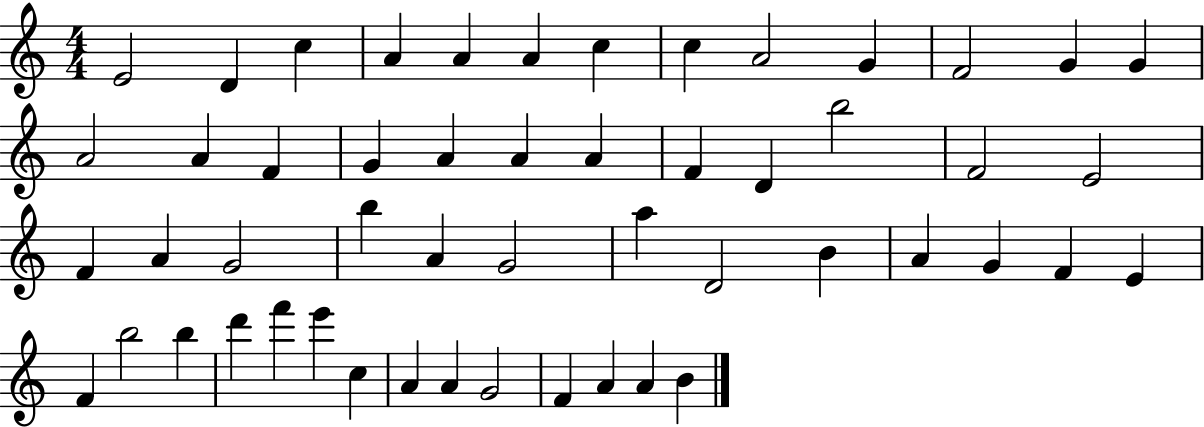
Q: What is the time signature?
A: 4/4